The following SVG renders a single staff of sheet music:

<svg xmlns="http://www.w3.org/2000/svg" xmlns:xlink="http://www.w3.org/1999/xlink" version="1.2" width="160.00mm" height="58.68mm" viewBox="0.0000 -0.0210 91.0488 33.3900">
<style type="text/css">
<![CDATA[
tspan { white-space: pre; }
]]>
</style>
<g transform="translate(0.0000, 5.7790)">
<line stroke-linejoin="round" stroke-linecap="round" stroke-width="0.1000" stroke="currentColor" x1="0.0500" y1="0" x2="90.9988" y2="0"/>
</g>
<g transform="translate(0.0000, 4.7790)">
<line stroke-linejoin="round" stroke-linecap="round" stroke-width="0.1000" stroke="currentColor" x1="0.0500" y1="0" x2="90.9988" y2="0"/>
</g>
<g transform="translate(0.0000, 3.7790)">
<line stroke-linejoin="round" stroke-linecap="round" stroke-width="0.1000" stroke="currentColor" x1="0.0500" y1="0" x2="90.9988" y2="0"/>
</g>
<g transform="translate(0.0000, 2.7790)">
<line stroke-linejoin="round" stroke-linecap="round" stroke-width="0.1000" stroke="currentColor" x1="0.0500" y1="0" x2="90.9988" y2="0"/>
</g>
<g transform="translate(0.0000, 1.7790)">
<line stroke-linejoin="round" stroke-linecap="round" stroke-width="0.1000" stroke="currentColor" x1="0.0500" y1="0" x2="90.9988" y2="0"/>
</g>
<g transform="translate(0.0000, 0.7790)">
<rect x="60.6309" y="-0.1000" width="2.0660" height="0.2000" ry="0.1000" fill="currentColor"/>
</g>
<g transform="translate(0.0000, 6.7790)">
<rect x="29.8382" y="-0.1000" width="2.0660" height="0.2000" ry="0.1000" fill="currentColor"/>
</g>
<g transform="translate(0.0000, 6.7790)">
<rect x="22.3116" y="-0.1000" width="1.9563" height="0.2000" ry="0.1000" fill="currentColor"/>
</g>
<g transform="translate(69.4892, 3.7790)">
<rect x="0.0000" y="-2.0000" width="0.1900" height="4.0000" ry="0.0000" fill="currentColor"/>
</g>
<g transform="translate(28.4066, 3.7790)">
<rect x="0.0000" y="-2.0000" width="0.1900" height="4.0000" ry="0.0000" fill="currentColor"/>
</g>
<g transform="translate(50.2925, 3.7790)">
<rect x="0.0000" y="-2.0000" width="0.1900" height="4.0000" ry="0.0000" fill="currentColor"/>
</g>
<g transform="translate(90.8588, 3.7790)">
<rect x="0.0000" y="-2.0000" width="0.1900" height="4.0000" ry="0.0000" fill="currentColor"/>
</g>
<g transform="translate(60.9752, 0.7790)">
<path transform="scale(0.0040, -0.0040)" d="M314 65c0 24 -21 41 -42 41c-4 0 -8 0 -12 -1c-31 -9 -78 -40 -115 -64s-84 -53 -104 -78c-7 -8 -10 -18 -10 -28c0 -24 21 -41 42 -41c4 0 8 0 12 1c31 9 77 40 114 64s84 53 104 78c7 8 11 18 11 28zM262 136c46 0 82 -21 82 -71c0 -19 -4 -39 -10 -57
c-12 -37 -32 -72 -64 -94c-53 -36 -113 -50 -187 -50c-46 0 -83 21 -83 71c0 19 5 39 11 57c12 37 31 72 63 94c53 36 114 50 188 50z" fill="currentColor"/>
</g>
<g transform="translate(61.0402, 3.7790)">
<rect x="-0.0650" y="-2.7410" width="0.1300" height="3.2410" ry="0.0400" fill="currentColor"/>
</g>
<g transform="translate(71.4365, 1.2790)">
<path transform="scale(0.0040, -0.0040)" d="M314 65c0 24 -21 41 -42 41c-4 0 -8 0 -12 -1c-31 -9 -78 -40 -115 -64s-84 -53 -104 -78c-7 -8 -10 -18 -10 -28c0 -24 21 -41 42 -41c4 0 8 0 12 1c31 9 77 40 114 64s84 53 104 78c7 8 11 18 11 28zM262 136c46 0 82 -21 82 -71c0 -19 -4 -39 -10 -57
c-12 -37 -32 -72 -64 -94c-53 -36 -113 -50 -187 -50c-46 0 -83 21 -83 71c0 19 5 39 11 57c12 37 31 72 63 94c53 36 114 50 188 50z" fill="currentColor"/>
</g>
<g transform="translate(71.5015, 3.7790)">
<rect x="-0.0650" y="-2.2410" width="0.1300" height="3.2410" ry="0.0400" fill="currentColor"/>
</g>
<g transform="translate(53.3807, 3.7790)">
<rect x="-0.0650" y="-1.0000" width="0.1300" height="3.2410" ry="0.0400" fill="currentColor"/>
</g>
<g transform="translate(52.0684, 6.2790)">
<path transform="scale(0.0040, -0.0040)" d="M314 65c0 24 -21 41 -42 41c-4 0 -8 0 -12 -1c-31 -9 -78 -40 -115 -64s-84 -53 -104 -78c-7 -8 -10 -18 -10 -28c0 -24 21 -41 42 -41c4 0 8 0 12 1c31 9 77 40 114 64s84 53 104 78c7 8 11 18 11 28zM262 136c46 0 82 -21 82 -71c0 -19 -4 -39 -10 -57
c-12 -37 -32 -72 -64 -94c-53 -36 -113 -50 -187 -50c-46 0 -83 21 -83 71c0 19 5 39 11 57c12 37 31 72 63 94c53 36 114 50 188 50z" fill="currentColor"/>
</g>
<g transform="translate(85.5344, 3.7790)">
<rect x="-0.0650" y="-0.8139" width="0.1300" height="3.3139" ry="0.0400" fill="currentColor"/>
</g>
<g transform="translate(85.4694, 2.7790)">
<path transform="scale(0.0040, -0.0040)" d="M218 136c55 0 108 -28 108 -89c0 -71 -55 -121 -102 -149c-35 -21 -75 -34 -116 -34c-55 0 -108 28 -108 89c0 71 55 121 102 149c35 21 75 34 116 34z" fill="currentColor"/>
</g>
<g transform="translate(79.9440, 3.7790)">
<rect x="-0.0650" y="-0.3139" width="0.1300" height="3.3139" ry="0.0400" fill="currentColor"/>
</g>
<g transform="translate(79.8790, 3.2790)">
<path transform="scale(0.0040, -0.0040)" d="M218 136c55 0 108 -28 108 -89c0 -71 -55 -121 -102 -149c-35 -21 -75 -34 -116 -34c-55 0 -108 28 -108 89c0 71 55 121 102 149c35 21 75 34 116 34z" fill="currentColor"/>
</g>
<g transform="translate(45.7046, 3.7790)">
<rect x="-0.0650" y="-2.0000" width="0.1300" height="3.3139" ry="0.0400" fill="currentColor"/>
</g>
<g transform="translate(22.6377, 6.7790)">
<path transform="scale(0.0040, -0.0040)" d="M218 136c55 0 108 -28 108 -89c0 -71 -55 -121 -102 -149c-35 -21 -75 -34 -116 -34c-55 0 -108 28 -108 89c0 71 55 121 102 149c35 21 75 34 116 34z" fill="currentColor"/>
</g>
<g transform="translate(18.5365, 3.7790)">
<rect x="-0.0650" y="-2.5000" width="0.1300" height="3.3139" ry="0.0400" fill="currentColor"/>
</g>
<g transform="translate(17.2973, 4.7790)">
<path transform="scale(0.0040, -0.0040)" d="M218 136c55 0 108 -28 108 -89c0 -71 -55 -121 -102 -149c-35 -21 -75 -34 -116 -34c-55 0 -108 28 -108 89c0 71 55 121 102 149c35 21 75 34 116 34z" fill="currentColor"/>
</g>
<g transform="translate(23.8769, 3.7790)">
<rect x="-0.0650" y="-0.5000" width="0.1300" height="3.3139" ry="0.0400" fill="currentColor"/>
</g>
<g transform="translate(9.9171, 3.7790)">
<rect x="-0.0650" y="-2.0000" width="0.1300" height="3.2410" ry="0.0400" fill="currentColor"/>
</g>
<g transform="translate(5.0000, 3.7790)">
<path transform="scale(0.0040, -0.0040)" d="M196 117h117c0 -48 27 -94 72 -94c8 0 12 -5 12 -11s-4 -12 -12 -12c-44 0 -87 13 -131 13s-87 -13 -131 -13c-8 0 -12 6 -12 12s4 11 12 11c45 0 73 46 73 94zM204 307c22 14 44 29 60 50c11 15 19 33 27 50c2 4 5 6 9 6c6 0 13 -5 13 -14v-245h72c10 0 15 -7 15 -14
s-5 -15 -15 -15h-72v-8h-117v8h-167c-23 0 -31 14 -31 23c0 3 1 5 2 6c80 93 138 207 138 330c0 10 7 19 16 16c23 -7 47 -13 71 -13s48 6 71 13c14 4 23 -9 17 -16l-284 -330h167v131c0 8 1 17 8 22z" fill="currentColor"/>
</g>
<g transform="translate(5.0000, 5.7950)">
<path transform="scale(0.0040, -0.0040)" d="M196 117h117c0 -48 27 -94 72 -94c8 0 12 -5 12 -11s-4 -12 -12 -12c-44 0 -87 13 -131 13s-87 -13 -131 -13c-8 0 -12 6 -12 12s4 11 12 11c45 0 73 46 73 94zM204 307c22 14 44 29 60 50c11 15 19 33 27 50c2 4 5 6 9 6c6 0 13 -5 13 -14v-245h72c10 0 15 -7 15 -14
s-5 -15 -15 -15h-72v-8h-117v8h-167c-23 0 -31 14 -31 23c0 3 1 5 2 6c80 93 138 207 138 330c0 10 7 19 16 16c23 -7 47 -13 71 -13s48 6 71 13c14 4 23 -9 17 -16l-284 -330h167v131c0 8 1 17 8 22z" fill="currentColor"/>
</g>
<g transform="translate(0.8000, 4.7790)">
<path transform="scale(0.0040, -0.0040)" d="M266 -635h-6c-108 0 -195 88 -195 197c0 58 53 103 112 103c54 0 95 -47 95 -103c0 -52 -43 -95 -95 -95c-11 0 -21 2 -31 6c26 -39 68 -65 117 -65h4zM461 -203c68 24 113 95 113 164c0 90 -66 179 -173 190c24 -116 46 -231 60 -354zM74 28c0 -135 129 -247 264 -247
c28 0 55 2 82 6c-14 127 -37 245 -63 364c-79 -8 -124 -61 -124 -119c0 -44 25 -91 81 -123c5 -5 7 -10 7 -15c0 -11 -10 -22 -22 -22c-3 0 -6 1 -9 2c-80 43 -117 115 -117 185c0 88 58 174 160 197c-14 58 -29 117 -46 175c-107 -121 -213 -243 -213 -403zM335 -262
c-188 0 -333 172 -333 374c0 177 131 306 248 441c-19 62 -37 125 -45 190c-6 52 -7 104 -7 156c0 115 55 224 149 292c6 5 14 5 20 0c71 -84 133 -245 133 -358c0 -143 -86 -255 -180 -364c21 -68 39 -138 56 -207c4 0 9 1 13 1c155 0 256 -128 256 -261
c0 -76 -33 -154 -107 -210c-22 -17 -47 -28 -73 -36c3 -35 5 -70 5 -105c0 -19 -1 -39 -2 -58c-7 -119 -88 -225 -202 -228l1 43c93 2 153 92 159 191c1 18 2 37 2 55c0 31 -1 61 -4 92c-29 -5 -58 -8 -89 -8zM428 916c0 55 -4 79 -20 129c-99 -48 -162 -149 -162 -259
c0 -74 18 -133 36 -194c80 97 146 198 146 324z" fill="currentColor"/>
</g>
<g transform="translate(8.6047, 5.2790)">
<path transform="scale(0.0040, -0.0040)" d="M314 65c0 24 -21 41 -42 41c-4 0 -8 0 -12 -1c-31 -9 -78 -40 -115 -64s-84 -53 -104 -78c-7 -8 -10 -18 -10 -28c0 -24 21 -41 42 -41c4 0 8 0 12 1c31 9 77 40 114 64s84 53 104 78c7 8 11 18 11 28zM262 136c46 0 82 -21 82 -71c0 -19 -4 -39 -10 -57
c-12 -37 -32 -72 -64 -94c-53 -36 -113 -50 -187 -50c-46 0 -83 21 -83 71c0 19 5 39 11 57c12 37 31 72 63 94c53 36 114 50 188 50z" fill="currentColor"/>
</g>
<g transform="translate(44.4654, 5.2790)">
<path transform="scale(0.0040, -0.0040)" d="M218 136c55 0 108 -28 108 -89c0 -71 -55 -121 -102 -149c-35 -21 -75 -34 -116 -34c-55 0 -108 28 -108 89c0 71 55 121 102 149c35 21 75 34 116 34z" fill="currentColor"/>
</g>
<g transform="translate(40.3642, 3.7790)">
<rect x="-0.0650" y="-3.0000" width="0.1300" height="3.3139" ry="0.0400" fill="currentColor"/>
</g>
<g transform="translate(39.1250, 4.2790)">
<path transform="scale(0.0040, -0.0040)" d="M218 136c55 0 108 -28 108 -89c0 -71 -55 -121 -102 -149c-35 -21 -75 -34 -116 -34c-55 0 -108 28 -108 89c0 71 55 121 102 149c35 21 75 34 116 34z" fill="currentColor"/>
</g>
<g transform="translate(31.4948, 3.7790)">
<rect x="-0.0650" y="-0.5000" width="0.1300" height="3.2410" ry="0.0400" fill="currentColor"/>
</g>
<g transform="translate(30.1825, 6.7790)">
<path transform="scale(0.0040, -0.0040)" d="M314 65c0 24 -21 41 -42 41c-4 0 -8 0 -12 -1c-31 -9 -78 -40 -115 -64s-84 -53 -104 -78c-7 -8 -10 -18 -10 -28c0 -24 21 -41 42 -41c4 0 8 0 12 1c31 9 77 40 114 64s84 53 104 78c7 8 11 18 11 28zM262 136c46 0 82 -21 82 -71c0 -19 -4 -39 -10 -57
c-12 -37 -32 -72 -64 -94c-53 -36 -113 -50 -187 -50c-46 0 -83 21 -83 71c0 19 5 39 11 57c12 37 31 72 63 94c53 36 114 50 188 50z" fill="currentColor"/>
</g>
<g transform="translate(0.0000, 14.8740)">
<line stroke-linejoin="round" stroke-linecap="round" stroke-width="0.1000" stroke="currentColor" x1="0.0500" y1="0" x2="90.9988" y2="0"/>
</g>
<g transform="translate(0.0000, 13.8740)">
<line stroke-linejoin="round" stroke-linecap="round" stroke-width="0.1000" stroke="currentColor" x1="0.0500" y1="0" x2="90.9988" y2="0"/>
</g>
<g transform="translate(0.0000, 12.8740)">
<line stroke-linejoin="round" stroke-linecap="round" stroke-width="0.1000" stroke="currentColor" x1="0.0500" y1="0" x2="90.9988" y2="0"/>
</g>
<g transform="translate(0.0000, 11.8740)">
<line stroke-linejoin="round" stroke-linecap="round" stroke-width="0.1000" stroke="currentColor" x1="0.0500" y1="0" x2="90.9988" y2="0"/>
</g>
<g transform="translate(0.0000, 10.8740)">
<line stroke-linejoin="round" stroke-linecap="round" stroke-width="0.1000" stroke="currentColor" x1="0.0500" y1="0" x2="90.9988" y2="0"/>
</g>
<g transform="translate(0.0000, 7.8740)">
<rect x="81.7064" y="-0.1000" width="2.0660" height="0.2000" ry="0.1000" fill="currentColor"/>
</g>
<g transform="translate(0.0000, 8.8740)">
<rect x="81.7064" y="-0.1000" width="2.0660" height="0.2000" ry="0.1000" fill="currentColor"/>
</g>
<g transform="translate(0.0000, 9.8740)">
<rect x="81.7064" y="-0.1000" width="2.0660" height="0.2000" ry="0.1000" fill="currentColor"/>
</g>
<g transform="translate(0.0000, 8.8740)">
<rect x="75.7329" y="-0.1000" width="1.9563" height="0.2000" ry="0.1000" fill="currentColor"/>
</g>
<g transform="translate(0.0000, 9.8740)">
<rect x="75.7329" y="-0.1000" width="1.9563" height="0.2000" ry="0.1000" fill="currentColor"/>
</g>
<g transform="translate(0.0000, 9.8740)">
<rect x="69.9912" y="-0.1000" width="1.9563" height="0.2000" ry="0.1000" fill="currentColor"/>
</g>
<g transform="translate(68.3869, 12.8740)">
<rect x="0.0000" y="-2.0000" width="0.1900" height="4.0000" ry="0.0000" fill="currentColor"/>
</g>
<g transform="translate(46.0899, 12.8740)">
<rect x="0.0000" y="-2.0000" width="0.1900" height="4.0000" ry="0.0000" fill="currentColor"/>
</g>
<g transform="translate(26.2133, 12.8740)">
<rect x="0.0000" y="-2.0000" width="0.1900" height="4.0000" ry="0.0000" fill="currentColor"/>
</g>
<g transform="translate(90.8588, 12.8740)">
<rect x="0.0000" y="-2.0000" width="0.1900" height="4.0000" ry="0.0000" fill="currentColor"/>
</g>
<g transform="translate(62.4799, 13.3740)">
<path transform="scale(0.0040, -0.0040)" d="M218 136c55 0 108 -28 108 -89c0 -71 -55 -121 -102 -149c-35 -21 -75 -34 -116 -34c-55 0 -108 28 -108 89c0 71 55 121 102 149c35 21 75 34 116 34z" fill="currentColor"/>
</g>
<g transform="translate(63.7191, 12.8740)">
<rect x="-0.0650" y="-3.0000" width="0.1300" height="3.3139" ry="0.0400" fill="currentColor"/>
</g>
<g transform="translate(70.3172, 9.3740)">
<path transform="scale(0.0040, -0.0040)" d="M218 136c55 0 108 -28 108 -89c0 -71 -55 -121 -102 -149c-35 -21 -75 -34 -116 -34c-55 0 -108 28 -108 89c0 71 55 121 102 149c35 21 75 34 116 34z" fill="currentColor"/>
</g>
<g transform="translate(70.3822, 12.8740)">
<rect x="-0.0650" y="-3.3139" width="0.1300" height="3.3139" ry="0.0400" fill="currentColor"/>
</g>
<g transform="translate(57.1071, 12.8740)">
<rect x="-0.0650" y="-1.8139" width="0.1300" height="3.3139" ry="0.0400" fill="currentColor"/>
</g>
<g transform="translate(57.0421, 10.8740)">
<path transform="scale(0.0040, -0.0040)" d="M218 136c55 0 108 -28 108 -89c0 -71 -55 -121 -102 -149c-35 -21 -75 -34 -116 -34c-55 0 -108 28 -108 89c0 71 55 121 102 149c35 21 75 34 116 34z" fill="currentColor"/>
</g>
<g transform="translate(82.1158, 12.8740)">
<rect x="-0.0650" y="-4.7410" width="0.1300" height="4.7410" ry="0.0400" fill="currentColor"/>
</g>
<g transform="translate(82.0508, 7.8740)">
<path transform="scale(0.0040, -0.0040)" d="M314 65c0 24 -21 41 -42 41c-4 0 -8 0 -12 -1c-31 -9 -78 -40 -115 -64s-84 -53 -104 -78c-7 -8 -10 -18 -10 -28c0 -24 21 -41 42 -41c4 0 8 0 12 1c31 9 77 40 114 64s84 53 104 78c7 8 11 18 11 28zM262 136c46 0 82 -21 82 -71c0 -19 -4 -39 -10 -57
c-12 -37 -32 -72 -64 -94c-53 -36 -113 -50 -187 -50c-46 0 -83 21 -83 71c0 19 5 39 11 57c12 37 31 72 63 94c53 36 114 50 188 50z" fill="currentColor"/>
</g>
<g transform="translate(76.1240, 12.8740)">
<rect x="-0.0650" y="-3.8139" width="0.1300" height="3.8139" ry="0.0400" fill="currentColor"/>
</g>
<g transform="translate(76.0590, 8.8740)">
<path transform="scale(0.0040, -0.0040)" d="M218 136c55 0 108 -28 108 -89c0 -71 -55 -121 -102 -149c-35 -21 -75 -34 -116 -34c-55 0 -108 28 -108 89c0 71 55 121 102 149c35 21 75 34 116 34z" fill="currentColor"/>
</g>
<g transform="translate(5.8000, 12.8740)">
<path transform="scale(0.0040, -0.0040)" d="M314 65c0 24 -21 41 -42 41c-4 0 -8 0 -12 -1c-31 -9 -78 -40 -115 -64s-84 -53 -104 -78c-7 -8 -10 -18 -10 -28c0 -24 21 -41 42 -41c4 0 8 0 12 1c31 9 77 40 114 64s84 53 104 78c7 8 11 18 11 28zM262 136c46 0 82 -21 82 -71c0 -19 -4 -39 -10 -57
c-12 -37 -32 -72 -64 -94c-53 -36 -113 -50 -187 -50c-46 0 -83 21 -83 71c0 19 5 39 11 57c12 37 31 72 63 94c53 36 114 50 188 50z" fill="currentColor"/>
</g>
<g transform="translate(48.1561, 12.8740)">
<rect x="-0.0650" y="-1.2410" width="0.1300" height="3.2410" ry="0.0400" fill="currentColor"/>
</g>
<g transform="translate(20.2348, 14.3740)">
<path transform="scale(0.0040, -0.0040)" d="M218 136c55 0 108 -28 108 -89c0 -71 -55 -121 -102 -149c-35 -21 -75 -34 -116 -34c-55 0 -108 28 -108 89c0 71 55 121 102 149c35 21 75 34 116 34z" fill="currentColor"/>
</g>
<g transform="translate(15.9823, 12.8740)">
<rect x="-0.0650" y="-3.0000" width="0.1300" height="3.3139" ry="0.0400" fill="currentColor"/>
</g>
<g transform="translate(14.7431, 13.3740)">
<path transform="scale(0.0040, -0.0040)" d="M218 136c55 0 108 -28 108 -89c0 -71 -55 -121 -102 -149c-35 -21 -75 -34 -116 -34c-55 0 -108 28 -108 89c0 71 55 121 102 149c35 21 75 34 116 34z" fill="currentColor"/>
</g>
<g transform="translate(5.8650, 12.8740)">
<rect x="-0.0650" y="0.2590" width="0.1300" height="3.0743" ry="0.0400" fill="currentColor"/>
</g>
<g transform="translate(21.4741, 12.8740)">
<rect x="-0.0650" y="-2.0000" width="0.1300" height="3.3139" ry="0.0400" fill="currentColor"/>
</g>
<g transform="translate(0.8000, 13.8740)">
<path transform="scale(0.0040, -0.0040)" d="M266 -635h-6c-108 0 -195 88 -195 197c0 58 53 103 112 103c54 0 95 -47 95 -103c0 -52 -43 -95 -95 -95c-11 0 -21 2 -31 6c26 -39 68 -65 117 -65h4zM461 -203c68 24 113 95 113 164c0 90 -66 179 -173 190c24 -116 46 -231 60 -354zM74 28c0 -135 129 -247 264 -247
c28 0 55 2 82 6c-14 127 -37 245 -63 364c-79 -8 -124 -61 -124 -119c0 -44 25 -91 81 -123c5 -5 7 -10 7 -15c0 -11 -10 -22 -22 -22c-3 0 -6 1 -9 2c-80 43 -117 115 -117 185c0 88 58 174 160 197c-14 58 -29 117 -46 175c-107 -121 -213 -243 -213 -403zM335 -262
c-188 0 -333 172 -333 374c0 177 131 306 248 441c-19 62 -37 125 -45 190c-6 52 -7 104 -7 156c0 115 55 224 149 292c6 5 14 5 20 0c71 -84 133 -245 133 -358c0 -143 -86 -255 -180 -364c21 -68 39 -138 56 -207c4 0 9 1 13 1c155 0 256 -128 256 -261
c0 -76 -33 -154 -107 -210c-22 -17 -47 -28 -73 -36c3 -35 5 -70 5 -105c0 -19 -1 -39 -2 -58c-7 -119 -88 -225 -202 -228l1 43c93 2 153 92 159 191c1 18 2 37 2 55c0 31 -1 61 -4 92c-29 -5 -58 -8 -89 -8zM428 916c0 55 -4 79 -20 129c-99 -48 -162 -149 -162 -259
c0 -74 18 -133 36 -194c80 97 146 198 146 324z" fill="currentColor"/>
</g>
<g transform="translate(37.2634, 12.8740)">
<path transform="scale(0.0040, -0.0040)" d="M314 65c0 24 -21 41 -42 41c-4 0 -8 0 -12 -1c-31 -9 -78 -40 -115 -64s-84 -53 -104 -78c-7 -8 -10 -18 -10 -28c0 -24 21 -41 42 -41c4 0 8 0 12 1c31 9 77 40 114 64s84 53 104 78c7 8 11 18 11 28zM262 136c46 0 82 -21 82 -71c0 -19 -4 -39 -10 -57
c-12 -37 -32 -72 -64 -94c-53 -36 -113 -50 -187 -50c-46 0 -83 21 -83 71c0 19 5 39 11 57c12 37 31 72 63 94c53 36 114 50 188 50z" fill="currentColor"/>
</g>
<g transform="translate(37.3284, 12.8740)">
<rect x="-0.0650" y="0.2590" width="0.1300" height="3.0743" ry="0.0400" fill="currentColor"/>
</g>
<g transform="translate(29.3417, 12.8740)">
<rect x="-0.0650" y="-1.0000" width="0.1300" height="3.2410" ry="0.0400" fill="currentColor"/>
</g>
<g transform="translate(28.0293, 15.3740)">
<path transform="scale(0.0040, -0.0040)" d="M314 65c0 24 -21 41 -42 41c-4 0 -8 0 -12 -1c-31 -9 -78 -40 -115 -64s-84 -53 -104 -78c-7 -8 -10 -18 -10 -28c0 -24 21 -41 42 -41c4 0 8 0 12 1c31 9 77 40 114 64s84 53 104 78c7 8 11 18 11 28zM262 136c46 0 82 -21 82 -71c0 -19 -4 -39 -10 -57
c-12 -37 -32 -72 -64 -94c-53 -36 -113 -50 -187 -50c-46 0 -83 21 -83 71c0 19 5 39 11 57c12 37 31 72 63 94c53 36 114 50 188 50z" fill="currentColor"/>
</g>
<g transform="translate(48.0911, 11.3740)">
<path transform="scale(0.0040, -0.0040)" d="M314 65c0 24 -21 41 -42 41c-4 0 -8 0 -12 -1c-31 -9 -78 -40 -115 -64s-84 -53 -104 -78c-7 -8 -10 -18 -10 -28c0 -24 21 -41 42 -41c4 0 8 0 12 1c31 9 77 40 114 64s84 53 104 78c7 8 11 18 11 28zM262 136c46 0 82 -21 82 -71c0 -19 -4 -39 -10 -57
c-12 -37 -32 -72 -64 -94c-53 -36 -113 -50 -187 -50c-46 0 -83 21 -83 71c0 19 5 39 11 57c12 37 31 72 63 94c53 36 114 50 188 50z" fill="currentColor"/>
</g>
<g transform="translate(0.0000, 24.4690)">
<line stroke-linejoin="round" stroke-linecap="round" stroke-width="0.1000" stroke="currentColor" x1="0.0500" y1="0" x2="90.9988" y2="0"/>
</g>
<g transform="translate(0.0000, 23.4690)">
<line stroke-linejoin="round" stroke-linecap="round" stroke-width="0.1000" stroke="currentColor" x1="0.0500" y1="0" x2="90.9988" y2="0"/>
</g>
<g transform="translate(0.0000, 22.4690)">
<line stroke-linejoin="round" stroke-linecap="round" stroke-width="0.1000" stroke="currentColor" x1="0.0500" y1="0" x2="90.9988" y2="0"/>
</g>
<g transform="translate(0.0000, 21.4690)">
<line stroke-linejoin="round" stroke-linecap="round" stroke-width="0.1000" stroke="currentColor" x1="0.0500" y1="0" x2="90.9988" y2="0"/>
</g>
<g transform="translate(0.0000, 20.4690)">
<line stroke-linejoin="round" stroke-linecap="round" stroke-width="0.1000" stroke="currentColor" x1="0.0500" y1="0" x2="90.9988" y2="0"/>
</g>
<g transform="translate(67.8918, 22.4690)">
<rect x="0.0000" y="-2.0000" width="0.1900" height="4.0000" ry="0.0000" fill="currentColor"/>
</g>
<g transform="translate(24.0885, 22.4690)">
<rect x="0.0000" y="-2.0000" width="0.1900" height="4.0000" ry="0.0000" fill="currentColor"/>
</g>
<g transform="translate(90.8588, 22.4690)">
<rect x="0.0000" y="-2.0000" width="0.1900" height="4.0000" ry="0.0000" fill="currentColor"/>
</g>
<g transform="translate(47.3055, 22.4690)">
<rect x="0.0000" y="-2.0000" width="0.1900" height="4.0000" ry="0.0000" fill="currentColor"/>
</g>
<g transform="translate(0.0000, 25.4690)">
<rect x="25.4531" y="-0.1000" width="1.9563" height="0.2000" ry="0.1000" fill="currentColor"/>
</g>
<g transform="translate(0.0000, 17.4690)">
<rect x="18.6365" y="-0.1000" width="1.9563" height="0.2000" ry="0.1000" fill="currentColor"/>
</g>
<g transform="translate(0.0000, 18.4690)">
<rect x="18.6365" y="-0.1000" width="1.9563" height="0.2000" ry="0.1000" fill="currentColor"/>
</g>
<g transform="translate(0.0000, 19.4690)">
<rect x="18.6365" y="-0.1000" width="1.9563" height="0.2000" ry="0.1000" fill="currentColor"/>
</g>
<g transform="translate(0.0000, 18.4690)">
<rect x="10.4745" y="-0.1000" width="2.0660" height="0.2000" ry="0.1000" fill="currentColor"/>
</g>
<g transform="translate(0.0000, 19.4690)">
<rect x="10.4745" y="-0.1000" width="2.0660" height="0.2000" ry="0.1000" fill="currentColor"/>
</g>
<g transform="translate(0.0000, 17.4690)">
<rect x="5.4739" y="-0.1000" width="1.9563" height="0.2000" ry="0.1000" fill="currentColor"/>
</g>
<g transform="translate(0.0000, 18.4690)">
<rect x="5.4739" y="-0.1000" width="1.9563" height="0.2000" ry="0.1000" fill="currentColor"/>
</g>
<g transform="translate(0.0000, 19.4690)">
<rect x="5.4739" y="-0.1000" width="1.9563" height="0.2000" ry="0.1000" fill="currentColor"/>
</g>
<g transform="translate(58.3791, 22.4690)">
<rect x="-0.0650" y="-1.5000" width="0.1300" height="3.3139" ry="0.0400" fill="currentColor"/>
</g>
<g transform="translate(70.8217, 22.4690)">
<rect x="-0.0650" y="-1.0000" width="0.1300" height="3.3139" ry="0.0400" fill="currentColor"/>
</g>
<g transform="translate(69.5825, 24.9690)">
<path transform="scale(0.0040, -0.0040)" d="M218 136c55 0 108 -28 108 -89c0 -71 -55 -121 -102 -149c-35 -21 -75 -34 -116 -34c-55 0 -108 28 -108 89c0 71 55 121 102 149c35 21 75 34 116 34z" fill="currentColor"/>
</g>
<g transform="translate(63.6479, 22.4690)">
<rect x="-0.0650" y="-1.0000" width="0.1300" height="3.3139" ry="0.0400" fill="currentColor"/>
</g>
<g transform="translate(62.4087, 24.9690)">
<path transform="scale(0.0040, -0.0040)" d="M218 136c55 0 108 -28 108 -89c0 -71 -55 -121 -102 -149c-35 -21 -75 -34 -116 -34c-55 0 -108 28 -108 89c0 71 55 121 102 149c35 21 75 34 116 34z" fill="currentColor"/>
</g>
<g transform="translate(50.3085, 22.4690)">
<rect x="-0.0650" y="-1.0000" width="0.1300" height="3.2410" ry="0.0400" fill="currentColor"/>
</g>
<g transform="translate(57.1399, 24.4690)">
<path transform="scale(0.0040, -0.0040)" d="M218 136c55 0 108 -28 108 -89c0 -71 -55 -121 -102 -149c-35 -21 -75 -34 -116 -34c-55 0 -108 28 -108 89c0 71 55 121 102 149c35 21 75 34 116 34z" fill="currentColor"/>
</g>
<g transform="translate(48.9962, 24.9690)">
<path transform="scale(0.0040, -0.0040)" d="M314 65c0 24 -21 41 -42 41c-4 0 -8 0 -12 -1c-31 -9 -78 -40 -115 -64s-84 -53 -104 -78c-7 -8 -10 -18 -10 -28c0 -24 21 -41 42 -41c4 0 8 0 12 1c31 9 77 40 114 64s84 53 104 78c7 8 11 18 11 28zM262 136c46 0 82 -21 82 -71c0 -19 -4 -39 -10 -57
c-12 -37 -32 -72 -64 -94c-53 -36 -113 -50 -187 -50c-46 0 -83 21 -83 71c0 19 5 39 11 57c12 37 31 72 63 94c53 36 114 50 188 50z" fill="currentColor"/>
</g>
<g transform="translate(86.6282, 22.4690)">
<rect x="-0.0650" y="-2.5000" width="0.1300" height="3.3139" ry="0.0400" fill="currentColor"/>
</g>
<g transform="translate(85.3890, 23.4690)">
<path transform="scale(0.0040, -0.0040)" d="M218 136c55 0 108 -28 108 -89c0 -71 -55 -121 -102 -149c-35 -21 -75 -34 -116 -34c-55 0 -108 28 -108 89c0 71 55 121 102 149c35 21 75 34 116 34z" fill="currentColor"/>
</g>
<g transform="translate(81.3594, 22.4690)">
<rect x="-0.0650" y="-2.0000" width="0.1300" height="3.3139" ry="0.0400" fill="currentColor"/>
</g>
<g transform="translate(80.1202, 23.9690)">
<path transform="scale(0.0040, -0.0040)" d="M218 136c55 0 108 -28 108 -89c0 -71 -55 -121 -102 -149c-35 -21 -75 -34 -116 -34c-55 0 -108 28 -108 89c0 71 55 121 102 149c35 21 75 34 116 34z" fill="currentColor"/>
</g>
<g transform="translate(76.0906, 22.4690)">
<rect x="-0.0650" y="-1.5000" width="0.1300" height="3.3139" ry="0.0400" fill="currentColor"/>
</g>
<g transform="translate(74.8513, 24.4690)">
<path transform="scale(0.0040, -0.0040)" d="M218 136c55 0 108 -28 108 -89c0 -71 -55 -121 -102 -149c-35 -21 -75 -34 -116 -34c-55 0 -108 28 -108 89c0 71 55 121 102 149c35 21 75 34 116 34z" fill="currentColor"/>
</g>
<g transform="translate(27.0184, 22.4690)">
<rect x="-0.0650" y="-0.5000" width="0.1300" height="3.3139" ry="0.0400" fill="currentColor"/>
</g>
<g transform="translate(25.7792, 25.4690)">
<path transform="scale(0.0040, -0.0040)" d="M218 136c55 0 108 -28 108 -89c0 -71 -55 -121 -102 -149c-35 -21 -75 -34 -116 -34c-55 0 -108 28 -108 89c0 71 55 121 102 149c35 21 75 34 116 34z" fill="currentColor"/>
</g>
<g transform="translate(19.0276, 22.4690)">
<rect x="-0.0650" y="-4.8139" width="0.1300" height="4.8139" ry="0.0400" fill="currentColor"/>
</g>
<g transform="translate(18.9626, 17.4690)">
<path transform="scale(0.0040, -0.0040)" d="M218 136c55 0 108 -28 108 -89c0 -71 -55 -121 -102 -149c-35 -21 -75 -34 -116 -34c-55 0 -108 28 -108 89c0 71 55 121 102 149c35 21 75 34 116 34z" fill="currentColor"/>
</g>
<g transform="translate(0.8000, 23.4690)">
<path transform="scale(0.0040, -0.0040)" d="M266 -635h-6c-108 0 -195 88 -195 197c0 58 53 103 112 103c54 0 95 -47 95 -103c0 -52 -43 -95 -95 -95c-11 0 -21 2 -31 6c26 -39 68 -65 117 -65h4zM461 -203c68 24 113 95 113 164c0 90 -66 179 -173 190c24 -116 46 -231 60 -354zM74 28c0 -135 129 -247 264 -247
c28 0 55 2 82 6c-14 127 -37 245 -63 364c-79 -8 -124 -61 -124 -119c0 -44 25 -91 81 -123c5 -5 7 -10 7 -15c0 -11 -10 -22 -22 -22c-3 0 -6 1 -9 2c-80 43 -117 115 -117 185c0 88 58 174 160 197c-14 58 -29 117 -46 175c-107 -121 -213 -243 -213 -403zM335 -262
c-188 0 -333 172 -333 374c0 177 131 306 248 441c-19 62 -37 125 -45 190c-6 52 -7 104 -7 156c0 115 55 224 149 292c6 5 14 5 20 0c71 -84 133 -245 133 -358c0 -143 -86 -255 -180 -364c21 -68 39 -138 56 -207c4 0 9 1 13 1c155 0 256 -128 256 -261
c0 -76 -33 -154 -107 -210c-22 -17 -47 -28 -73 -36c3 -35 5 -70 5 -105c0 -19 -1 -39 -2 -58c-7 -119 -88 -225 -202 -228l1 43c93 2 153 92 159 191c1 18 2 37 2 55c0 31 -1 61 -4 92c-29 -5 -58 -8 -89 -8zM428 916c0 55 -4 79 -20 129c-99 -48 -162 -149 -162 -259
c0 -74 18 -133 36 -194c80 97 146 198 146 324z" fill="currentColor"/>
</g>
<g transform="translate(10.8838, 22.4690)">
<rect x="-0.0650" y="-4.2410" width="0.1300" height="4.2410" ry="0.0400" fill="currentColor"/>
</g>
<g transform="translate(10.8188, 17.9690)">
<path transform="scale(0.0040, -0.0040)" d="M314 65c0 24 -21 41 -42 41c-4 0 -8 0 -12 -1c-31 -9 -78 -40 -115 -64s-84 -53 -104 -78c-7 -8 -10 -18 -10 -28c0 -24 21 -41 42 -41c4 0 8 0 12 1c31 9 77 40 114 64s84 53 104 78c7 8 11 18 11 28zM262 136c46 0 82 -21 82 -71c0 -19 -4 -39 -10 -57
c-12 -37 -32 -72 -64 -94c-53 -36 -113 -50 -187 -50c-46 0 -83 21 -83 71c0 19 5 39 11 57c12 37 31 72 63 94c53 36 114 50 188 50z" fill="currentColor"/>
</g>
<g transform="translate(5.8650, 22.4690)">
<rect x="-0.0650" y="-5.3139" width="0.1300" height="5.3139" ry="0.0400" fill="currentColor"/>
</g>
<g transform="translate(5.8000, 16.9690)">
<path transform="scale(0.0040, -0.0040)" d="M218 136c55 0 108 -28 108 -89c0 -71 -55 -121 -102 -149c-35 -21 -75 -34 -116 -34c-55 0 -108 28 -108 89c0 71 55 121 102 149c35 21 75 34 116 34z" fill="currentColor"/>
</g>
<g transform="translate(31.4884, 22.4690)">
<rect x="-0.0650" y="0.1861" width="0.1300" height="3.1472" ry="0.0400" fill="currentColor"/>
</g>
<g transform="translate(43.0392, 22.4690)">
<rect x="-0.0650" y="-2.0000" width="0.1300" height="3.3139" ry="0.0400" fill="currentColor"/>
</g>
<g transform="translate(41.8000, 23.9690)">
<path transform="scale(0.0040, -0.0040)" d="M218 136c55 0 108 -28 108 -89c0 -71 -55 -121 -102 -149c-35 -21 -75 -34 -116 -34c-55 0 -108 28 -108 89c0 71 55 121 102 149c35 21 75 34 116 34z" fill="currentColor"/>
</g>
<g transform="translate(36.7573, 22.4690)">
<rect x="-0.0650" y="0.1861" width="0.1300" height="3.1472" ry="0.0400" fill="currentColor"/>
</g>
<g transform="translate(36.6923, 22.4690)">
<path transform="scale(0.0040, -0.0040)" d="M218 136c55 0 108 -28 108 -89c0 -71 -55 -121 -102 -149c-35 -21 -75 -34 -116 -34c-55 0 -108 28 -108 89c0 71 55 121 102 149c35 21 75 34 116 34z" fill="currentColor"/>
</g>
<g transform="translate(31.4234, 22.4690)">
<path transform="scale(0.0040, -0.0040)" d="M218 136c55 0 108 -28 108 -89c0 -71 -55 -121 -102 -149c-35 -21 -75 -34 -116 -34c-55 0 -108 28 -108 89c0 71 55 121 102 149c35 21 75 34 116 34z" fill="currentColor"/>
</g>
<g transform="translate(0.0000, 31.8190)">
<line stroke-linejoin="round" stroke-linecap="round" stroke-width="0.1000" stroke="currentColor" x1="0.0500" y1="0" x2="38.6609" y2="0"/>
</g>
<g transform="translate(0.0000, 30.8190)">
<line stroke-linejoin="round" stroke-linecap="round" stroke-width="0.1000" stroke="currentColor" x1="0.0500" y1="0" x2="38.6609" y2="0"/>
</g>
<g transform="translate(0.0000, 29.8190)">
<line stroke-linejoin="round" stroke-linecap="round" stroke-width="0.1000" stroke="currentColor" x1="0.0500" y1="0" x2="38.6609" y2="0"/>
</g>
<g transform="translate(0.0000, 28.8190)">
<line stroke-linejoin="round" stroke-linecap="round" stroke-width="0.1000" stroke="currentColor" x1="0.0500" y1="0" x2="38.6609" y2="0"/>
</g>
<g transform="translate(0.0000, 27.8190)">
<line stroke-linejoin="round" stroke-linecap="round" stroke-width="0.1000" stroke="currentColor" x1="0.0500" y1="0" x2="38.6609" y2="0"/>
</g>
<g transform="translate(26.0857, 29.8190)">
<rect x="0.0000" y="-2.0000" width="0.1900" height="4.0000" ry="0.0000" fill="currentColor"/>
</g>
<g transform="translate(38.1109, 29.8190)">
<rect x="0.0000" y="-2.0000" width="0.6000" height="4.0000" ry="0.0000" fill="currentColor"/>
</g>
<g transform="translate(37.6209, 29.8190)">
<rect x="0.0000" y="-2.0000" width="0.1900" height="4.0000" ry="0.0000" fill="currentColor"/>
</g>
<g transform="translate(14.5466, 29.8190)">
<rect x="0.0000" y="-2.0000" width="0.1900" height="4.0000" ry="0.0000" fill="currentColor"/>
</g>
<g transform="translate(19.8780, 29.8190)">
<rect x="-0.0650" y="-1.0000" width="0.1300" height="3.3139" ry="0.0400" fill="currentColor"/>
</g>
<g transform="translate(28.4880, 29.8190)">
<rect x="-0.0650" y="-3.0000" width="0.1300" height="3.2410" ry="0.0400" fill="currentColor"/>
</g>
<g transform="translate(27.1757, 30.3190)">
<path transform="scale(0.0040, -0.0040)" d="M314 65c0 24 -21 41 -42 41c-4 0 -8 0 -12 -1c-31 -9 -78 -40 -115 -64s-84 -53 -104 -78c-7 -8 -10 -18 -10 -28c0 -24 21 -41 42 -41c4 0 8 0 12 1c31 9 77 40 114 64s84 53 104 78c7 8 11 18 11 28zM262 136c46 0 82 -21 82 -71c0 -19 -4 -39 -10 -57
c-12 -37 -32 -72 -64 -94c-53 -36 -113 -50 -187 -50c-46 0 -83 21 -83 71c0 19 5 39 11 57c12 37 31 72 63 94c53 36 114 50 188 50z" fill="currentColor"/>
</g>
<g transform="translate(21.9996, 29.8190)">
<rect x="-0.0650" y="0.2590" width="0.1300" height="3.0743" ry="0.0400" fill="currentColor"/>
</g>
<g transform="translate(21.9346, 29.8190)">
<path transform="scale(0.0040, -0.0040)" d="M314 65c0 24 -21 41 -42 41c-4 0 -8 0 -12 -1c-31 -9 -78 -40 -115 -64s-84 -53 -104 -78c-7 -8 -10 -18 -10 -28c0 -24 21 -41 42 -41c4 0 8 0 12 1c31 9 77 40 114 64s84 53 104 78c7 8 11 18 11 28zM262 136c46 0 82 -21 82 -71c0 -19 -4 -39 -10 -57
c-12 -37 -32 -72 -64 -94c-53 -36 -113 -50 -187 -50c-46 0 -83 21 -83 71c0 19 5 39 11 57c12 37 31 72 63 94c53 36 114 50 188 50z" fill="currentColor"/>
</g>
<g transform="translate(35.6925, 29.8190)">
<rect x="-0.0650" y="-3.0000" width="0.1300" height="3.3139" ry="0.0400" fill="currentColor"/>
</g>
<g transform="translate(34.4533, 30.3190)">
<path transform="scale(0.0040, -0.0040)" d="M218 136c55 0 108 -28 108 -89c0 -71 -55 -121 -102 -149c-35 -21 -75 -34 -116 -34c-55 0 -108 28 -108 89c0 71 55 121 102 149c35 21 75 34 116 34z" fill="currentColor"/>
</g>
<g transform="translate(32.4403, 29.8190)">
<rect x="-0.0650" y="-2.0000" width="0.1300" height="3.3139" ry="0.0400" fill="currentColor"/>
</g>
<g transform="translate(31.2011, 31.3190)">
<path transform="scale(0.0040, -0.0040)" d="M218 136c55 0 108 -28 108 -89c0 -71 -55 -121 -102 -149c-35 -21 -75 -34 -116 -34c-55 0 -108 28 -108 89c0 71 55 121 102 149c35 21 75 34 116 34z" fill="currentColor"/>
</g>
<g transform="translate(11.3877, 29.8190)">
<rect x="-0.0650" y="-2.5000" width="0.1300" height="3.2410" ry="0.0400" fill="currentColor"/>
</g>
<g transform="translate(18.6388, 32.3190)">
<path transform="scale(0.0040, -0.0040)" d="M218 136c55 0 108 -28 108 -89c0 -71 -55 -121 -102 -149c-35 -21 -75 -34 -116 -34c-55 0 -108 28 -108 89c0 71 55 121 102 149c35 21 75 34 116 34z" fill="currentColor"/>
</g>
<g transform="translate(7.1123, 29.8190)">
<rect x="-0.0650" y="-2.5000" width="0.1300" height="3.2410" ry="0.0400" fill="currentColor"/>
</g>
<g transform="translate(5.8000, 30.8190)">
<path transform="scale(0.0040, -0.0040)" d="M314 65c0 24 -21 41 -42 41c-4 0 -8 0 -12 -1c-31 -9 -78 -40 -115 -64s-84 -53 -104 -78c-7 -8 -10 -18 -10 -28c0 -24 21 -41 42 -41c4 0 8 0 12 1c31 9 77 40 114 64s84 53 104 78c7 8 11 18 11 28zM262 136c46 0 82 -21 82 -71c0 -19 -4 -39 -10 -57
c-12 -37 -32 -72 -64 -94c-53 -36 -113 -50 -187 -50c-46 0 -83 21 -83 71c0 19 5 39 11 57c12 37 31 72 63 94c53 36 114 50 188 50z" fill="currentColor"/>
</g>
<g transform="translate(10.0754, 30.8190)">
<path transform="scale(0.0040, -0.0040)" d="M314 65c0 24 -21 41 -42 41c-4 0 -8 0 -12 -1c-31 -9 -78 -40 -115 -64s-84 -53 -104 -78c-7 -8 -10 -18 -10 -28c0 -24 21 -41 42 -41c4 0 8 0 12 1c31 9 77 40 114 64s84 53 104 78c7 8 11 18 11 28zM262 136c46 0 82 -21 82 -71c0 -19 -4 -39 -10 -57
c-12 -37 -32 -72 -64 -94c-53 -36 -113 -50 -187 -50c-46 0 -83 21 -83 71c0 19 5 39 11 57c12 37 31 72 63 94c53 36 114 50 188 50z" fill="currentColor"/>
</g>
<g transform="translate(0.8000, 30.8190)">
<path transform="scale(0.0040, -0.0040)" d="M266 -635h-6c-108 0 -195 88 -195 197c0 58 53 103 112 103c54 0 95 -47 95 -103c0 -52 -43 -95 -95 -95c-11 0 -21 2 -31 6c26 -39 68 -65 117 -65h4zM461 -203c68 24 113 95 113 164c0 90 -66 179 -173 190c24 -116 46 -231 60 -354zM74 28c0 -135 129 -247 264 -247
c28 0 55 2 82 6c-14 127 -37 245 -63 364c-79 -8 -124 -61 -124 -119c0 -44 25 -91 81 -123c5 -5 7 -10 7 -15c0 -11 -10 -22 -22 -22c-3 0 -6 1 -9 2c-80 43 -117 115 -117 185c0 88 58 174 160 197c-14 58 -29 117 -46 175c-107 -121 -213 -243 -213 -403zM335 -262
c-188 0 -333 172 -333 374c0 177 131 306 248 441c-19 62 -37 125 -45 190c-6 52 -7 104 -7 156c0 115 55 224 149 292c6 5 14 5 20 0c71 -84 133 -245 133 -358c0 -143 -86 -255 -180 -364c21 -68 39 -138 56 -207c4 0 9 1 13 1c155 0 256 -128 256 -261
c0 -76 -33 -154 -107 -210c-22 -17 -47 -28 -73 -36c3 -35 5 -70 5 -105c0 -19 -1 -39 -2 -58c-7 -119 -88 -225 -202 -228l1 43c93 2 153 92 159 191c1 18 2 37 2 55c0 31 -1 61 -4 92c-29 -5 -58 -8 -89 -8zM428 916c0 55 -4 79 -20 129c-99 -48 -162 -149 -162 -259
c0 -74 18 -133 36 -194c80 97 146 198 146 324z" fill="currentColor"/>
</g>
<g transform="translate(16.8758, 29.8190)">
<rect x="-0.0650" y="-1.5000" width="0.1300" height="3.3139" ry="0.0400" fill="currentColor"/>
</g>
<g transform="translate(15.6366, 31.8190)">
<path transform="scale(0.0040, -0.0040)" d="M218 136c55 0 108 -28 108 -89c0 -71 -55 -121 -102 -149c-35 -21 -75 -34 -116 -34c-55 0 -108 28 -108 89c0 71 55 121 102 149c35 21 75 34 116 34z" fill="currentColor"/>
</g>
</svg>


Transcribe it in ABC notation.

X:1
T:
M:4/4
L:1/8
K:C
F4 G2 C2 | C4 A2 F2 | D4 a4 | g4 c2 d2 |
B4 A2 F2 | D4 B4 | e4 f2 A2 | b2 c'2 e'4 |
f'2 d'4 e'2 | C2 B2 B2 F2 | D4 E2 D2 | D2 E2 F2 G2 |
G4 G4 | E2 D2 B4 | A4 F2 A2 |]